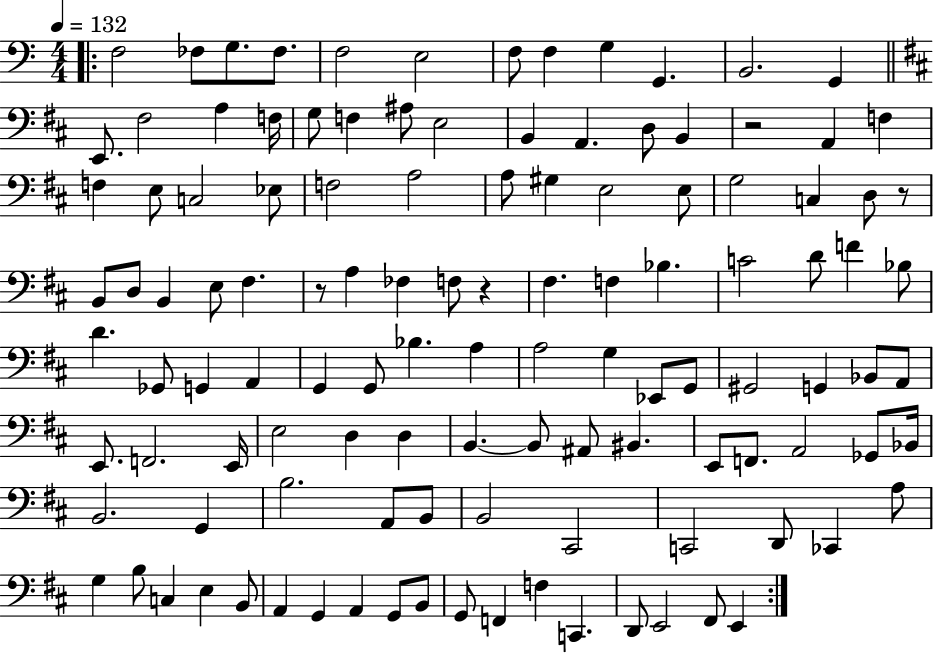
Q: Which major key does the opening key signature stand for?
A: C major